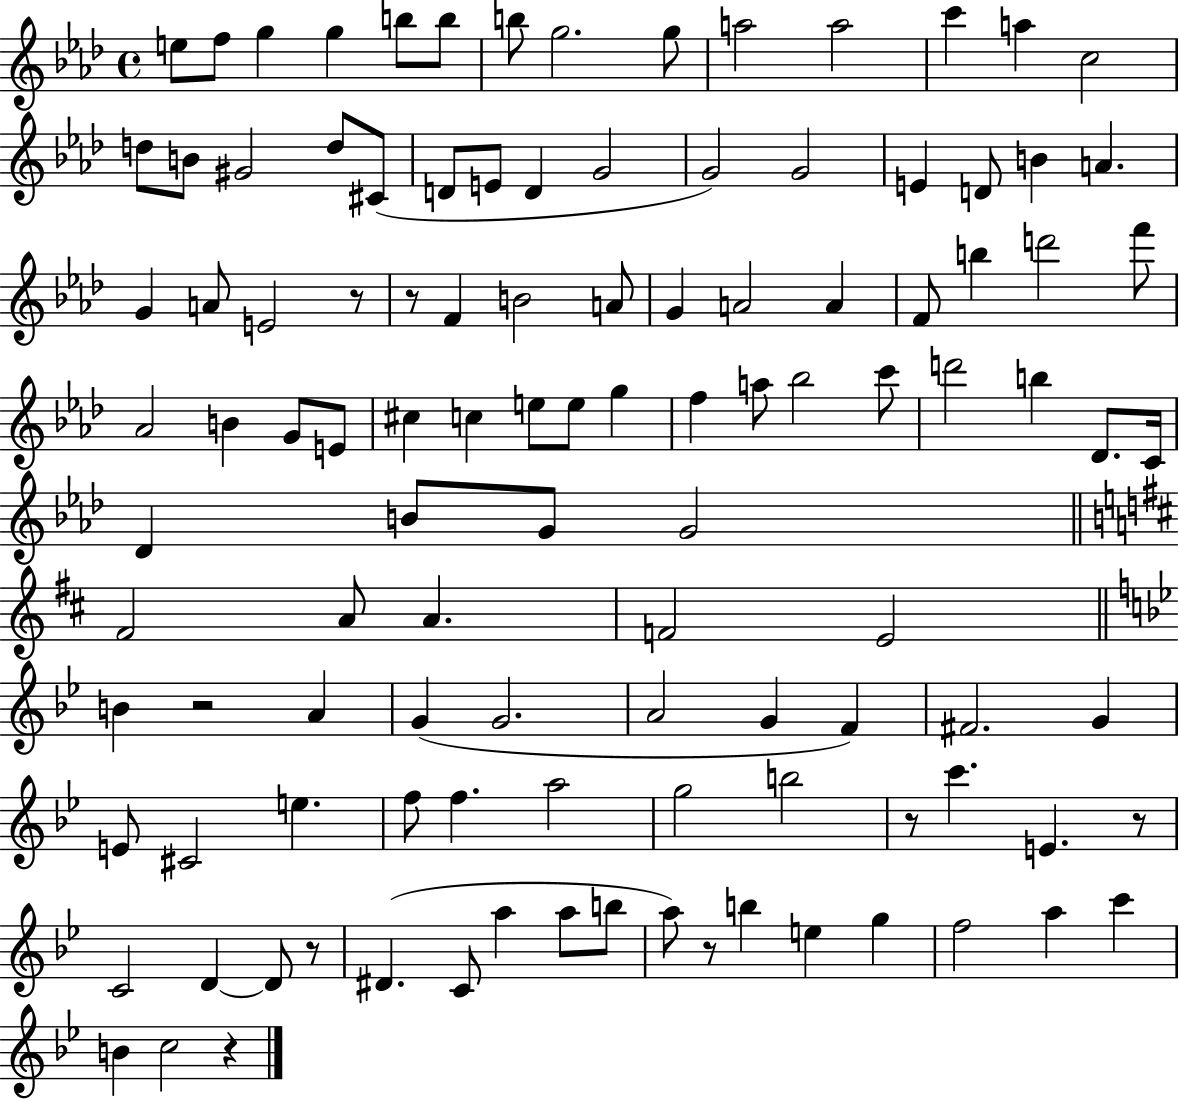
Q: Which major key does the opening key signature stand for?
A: Ab major